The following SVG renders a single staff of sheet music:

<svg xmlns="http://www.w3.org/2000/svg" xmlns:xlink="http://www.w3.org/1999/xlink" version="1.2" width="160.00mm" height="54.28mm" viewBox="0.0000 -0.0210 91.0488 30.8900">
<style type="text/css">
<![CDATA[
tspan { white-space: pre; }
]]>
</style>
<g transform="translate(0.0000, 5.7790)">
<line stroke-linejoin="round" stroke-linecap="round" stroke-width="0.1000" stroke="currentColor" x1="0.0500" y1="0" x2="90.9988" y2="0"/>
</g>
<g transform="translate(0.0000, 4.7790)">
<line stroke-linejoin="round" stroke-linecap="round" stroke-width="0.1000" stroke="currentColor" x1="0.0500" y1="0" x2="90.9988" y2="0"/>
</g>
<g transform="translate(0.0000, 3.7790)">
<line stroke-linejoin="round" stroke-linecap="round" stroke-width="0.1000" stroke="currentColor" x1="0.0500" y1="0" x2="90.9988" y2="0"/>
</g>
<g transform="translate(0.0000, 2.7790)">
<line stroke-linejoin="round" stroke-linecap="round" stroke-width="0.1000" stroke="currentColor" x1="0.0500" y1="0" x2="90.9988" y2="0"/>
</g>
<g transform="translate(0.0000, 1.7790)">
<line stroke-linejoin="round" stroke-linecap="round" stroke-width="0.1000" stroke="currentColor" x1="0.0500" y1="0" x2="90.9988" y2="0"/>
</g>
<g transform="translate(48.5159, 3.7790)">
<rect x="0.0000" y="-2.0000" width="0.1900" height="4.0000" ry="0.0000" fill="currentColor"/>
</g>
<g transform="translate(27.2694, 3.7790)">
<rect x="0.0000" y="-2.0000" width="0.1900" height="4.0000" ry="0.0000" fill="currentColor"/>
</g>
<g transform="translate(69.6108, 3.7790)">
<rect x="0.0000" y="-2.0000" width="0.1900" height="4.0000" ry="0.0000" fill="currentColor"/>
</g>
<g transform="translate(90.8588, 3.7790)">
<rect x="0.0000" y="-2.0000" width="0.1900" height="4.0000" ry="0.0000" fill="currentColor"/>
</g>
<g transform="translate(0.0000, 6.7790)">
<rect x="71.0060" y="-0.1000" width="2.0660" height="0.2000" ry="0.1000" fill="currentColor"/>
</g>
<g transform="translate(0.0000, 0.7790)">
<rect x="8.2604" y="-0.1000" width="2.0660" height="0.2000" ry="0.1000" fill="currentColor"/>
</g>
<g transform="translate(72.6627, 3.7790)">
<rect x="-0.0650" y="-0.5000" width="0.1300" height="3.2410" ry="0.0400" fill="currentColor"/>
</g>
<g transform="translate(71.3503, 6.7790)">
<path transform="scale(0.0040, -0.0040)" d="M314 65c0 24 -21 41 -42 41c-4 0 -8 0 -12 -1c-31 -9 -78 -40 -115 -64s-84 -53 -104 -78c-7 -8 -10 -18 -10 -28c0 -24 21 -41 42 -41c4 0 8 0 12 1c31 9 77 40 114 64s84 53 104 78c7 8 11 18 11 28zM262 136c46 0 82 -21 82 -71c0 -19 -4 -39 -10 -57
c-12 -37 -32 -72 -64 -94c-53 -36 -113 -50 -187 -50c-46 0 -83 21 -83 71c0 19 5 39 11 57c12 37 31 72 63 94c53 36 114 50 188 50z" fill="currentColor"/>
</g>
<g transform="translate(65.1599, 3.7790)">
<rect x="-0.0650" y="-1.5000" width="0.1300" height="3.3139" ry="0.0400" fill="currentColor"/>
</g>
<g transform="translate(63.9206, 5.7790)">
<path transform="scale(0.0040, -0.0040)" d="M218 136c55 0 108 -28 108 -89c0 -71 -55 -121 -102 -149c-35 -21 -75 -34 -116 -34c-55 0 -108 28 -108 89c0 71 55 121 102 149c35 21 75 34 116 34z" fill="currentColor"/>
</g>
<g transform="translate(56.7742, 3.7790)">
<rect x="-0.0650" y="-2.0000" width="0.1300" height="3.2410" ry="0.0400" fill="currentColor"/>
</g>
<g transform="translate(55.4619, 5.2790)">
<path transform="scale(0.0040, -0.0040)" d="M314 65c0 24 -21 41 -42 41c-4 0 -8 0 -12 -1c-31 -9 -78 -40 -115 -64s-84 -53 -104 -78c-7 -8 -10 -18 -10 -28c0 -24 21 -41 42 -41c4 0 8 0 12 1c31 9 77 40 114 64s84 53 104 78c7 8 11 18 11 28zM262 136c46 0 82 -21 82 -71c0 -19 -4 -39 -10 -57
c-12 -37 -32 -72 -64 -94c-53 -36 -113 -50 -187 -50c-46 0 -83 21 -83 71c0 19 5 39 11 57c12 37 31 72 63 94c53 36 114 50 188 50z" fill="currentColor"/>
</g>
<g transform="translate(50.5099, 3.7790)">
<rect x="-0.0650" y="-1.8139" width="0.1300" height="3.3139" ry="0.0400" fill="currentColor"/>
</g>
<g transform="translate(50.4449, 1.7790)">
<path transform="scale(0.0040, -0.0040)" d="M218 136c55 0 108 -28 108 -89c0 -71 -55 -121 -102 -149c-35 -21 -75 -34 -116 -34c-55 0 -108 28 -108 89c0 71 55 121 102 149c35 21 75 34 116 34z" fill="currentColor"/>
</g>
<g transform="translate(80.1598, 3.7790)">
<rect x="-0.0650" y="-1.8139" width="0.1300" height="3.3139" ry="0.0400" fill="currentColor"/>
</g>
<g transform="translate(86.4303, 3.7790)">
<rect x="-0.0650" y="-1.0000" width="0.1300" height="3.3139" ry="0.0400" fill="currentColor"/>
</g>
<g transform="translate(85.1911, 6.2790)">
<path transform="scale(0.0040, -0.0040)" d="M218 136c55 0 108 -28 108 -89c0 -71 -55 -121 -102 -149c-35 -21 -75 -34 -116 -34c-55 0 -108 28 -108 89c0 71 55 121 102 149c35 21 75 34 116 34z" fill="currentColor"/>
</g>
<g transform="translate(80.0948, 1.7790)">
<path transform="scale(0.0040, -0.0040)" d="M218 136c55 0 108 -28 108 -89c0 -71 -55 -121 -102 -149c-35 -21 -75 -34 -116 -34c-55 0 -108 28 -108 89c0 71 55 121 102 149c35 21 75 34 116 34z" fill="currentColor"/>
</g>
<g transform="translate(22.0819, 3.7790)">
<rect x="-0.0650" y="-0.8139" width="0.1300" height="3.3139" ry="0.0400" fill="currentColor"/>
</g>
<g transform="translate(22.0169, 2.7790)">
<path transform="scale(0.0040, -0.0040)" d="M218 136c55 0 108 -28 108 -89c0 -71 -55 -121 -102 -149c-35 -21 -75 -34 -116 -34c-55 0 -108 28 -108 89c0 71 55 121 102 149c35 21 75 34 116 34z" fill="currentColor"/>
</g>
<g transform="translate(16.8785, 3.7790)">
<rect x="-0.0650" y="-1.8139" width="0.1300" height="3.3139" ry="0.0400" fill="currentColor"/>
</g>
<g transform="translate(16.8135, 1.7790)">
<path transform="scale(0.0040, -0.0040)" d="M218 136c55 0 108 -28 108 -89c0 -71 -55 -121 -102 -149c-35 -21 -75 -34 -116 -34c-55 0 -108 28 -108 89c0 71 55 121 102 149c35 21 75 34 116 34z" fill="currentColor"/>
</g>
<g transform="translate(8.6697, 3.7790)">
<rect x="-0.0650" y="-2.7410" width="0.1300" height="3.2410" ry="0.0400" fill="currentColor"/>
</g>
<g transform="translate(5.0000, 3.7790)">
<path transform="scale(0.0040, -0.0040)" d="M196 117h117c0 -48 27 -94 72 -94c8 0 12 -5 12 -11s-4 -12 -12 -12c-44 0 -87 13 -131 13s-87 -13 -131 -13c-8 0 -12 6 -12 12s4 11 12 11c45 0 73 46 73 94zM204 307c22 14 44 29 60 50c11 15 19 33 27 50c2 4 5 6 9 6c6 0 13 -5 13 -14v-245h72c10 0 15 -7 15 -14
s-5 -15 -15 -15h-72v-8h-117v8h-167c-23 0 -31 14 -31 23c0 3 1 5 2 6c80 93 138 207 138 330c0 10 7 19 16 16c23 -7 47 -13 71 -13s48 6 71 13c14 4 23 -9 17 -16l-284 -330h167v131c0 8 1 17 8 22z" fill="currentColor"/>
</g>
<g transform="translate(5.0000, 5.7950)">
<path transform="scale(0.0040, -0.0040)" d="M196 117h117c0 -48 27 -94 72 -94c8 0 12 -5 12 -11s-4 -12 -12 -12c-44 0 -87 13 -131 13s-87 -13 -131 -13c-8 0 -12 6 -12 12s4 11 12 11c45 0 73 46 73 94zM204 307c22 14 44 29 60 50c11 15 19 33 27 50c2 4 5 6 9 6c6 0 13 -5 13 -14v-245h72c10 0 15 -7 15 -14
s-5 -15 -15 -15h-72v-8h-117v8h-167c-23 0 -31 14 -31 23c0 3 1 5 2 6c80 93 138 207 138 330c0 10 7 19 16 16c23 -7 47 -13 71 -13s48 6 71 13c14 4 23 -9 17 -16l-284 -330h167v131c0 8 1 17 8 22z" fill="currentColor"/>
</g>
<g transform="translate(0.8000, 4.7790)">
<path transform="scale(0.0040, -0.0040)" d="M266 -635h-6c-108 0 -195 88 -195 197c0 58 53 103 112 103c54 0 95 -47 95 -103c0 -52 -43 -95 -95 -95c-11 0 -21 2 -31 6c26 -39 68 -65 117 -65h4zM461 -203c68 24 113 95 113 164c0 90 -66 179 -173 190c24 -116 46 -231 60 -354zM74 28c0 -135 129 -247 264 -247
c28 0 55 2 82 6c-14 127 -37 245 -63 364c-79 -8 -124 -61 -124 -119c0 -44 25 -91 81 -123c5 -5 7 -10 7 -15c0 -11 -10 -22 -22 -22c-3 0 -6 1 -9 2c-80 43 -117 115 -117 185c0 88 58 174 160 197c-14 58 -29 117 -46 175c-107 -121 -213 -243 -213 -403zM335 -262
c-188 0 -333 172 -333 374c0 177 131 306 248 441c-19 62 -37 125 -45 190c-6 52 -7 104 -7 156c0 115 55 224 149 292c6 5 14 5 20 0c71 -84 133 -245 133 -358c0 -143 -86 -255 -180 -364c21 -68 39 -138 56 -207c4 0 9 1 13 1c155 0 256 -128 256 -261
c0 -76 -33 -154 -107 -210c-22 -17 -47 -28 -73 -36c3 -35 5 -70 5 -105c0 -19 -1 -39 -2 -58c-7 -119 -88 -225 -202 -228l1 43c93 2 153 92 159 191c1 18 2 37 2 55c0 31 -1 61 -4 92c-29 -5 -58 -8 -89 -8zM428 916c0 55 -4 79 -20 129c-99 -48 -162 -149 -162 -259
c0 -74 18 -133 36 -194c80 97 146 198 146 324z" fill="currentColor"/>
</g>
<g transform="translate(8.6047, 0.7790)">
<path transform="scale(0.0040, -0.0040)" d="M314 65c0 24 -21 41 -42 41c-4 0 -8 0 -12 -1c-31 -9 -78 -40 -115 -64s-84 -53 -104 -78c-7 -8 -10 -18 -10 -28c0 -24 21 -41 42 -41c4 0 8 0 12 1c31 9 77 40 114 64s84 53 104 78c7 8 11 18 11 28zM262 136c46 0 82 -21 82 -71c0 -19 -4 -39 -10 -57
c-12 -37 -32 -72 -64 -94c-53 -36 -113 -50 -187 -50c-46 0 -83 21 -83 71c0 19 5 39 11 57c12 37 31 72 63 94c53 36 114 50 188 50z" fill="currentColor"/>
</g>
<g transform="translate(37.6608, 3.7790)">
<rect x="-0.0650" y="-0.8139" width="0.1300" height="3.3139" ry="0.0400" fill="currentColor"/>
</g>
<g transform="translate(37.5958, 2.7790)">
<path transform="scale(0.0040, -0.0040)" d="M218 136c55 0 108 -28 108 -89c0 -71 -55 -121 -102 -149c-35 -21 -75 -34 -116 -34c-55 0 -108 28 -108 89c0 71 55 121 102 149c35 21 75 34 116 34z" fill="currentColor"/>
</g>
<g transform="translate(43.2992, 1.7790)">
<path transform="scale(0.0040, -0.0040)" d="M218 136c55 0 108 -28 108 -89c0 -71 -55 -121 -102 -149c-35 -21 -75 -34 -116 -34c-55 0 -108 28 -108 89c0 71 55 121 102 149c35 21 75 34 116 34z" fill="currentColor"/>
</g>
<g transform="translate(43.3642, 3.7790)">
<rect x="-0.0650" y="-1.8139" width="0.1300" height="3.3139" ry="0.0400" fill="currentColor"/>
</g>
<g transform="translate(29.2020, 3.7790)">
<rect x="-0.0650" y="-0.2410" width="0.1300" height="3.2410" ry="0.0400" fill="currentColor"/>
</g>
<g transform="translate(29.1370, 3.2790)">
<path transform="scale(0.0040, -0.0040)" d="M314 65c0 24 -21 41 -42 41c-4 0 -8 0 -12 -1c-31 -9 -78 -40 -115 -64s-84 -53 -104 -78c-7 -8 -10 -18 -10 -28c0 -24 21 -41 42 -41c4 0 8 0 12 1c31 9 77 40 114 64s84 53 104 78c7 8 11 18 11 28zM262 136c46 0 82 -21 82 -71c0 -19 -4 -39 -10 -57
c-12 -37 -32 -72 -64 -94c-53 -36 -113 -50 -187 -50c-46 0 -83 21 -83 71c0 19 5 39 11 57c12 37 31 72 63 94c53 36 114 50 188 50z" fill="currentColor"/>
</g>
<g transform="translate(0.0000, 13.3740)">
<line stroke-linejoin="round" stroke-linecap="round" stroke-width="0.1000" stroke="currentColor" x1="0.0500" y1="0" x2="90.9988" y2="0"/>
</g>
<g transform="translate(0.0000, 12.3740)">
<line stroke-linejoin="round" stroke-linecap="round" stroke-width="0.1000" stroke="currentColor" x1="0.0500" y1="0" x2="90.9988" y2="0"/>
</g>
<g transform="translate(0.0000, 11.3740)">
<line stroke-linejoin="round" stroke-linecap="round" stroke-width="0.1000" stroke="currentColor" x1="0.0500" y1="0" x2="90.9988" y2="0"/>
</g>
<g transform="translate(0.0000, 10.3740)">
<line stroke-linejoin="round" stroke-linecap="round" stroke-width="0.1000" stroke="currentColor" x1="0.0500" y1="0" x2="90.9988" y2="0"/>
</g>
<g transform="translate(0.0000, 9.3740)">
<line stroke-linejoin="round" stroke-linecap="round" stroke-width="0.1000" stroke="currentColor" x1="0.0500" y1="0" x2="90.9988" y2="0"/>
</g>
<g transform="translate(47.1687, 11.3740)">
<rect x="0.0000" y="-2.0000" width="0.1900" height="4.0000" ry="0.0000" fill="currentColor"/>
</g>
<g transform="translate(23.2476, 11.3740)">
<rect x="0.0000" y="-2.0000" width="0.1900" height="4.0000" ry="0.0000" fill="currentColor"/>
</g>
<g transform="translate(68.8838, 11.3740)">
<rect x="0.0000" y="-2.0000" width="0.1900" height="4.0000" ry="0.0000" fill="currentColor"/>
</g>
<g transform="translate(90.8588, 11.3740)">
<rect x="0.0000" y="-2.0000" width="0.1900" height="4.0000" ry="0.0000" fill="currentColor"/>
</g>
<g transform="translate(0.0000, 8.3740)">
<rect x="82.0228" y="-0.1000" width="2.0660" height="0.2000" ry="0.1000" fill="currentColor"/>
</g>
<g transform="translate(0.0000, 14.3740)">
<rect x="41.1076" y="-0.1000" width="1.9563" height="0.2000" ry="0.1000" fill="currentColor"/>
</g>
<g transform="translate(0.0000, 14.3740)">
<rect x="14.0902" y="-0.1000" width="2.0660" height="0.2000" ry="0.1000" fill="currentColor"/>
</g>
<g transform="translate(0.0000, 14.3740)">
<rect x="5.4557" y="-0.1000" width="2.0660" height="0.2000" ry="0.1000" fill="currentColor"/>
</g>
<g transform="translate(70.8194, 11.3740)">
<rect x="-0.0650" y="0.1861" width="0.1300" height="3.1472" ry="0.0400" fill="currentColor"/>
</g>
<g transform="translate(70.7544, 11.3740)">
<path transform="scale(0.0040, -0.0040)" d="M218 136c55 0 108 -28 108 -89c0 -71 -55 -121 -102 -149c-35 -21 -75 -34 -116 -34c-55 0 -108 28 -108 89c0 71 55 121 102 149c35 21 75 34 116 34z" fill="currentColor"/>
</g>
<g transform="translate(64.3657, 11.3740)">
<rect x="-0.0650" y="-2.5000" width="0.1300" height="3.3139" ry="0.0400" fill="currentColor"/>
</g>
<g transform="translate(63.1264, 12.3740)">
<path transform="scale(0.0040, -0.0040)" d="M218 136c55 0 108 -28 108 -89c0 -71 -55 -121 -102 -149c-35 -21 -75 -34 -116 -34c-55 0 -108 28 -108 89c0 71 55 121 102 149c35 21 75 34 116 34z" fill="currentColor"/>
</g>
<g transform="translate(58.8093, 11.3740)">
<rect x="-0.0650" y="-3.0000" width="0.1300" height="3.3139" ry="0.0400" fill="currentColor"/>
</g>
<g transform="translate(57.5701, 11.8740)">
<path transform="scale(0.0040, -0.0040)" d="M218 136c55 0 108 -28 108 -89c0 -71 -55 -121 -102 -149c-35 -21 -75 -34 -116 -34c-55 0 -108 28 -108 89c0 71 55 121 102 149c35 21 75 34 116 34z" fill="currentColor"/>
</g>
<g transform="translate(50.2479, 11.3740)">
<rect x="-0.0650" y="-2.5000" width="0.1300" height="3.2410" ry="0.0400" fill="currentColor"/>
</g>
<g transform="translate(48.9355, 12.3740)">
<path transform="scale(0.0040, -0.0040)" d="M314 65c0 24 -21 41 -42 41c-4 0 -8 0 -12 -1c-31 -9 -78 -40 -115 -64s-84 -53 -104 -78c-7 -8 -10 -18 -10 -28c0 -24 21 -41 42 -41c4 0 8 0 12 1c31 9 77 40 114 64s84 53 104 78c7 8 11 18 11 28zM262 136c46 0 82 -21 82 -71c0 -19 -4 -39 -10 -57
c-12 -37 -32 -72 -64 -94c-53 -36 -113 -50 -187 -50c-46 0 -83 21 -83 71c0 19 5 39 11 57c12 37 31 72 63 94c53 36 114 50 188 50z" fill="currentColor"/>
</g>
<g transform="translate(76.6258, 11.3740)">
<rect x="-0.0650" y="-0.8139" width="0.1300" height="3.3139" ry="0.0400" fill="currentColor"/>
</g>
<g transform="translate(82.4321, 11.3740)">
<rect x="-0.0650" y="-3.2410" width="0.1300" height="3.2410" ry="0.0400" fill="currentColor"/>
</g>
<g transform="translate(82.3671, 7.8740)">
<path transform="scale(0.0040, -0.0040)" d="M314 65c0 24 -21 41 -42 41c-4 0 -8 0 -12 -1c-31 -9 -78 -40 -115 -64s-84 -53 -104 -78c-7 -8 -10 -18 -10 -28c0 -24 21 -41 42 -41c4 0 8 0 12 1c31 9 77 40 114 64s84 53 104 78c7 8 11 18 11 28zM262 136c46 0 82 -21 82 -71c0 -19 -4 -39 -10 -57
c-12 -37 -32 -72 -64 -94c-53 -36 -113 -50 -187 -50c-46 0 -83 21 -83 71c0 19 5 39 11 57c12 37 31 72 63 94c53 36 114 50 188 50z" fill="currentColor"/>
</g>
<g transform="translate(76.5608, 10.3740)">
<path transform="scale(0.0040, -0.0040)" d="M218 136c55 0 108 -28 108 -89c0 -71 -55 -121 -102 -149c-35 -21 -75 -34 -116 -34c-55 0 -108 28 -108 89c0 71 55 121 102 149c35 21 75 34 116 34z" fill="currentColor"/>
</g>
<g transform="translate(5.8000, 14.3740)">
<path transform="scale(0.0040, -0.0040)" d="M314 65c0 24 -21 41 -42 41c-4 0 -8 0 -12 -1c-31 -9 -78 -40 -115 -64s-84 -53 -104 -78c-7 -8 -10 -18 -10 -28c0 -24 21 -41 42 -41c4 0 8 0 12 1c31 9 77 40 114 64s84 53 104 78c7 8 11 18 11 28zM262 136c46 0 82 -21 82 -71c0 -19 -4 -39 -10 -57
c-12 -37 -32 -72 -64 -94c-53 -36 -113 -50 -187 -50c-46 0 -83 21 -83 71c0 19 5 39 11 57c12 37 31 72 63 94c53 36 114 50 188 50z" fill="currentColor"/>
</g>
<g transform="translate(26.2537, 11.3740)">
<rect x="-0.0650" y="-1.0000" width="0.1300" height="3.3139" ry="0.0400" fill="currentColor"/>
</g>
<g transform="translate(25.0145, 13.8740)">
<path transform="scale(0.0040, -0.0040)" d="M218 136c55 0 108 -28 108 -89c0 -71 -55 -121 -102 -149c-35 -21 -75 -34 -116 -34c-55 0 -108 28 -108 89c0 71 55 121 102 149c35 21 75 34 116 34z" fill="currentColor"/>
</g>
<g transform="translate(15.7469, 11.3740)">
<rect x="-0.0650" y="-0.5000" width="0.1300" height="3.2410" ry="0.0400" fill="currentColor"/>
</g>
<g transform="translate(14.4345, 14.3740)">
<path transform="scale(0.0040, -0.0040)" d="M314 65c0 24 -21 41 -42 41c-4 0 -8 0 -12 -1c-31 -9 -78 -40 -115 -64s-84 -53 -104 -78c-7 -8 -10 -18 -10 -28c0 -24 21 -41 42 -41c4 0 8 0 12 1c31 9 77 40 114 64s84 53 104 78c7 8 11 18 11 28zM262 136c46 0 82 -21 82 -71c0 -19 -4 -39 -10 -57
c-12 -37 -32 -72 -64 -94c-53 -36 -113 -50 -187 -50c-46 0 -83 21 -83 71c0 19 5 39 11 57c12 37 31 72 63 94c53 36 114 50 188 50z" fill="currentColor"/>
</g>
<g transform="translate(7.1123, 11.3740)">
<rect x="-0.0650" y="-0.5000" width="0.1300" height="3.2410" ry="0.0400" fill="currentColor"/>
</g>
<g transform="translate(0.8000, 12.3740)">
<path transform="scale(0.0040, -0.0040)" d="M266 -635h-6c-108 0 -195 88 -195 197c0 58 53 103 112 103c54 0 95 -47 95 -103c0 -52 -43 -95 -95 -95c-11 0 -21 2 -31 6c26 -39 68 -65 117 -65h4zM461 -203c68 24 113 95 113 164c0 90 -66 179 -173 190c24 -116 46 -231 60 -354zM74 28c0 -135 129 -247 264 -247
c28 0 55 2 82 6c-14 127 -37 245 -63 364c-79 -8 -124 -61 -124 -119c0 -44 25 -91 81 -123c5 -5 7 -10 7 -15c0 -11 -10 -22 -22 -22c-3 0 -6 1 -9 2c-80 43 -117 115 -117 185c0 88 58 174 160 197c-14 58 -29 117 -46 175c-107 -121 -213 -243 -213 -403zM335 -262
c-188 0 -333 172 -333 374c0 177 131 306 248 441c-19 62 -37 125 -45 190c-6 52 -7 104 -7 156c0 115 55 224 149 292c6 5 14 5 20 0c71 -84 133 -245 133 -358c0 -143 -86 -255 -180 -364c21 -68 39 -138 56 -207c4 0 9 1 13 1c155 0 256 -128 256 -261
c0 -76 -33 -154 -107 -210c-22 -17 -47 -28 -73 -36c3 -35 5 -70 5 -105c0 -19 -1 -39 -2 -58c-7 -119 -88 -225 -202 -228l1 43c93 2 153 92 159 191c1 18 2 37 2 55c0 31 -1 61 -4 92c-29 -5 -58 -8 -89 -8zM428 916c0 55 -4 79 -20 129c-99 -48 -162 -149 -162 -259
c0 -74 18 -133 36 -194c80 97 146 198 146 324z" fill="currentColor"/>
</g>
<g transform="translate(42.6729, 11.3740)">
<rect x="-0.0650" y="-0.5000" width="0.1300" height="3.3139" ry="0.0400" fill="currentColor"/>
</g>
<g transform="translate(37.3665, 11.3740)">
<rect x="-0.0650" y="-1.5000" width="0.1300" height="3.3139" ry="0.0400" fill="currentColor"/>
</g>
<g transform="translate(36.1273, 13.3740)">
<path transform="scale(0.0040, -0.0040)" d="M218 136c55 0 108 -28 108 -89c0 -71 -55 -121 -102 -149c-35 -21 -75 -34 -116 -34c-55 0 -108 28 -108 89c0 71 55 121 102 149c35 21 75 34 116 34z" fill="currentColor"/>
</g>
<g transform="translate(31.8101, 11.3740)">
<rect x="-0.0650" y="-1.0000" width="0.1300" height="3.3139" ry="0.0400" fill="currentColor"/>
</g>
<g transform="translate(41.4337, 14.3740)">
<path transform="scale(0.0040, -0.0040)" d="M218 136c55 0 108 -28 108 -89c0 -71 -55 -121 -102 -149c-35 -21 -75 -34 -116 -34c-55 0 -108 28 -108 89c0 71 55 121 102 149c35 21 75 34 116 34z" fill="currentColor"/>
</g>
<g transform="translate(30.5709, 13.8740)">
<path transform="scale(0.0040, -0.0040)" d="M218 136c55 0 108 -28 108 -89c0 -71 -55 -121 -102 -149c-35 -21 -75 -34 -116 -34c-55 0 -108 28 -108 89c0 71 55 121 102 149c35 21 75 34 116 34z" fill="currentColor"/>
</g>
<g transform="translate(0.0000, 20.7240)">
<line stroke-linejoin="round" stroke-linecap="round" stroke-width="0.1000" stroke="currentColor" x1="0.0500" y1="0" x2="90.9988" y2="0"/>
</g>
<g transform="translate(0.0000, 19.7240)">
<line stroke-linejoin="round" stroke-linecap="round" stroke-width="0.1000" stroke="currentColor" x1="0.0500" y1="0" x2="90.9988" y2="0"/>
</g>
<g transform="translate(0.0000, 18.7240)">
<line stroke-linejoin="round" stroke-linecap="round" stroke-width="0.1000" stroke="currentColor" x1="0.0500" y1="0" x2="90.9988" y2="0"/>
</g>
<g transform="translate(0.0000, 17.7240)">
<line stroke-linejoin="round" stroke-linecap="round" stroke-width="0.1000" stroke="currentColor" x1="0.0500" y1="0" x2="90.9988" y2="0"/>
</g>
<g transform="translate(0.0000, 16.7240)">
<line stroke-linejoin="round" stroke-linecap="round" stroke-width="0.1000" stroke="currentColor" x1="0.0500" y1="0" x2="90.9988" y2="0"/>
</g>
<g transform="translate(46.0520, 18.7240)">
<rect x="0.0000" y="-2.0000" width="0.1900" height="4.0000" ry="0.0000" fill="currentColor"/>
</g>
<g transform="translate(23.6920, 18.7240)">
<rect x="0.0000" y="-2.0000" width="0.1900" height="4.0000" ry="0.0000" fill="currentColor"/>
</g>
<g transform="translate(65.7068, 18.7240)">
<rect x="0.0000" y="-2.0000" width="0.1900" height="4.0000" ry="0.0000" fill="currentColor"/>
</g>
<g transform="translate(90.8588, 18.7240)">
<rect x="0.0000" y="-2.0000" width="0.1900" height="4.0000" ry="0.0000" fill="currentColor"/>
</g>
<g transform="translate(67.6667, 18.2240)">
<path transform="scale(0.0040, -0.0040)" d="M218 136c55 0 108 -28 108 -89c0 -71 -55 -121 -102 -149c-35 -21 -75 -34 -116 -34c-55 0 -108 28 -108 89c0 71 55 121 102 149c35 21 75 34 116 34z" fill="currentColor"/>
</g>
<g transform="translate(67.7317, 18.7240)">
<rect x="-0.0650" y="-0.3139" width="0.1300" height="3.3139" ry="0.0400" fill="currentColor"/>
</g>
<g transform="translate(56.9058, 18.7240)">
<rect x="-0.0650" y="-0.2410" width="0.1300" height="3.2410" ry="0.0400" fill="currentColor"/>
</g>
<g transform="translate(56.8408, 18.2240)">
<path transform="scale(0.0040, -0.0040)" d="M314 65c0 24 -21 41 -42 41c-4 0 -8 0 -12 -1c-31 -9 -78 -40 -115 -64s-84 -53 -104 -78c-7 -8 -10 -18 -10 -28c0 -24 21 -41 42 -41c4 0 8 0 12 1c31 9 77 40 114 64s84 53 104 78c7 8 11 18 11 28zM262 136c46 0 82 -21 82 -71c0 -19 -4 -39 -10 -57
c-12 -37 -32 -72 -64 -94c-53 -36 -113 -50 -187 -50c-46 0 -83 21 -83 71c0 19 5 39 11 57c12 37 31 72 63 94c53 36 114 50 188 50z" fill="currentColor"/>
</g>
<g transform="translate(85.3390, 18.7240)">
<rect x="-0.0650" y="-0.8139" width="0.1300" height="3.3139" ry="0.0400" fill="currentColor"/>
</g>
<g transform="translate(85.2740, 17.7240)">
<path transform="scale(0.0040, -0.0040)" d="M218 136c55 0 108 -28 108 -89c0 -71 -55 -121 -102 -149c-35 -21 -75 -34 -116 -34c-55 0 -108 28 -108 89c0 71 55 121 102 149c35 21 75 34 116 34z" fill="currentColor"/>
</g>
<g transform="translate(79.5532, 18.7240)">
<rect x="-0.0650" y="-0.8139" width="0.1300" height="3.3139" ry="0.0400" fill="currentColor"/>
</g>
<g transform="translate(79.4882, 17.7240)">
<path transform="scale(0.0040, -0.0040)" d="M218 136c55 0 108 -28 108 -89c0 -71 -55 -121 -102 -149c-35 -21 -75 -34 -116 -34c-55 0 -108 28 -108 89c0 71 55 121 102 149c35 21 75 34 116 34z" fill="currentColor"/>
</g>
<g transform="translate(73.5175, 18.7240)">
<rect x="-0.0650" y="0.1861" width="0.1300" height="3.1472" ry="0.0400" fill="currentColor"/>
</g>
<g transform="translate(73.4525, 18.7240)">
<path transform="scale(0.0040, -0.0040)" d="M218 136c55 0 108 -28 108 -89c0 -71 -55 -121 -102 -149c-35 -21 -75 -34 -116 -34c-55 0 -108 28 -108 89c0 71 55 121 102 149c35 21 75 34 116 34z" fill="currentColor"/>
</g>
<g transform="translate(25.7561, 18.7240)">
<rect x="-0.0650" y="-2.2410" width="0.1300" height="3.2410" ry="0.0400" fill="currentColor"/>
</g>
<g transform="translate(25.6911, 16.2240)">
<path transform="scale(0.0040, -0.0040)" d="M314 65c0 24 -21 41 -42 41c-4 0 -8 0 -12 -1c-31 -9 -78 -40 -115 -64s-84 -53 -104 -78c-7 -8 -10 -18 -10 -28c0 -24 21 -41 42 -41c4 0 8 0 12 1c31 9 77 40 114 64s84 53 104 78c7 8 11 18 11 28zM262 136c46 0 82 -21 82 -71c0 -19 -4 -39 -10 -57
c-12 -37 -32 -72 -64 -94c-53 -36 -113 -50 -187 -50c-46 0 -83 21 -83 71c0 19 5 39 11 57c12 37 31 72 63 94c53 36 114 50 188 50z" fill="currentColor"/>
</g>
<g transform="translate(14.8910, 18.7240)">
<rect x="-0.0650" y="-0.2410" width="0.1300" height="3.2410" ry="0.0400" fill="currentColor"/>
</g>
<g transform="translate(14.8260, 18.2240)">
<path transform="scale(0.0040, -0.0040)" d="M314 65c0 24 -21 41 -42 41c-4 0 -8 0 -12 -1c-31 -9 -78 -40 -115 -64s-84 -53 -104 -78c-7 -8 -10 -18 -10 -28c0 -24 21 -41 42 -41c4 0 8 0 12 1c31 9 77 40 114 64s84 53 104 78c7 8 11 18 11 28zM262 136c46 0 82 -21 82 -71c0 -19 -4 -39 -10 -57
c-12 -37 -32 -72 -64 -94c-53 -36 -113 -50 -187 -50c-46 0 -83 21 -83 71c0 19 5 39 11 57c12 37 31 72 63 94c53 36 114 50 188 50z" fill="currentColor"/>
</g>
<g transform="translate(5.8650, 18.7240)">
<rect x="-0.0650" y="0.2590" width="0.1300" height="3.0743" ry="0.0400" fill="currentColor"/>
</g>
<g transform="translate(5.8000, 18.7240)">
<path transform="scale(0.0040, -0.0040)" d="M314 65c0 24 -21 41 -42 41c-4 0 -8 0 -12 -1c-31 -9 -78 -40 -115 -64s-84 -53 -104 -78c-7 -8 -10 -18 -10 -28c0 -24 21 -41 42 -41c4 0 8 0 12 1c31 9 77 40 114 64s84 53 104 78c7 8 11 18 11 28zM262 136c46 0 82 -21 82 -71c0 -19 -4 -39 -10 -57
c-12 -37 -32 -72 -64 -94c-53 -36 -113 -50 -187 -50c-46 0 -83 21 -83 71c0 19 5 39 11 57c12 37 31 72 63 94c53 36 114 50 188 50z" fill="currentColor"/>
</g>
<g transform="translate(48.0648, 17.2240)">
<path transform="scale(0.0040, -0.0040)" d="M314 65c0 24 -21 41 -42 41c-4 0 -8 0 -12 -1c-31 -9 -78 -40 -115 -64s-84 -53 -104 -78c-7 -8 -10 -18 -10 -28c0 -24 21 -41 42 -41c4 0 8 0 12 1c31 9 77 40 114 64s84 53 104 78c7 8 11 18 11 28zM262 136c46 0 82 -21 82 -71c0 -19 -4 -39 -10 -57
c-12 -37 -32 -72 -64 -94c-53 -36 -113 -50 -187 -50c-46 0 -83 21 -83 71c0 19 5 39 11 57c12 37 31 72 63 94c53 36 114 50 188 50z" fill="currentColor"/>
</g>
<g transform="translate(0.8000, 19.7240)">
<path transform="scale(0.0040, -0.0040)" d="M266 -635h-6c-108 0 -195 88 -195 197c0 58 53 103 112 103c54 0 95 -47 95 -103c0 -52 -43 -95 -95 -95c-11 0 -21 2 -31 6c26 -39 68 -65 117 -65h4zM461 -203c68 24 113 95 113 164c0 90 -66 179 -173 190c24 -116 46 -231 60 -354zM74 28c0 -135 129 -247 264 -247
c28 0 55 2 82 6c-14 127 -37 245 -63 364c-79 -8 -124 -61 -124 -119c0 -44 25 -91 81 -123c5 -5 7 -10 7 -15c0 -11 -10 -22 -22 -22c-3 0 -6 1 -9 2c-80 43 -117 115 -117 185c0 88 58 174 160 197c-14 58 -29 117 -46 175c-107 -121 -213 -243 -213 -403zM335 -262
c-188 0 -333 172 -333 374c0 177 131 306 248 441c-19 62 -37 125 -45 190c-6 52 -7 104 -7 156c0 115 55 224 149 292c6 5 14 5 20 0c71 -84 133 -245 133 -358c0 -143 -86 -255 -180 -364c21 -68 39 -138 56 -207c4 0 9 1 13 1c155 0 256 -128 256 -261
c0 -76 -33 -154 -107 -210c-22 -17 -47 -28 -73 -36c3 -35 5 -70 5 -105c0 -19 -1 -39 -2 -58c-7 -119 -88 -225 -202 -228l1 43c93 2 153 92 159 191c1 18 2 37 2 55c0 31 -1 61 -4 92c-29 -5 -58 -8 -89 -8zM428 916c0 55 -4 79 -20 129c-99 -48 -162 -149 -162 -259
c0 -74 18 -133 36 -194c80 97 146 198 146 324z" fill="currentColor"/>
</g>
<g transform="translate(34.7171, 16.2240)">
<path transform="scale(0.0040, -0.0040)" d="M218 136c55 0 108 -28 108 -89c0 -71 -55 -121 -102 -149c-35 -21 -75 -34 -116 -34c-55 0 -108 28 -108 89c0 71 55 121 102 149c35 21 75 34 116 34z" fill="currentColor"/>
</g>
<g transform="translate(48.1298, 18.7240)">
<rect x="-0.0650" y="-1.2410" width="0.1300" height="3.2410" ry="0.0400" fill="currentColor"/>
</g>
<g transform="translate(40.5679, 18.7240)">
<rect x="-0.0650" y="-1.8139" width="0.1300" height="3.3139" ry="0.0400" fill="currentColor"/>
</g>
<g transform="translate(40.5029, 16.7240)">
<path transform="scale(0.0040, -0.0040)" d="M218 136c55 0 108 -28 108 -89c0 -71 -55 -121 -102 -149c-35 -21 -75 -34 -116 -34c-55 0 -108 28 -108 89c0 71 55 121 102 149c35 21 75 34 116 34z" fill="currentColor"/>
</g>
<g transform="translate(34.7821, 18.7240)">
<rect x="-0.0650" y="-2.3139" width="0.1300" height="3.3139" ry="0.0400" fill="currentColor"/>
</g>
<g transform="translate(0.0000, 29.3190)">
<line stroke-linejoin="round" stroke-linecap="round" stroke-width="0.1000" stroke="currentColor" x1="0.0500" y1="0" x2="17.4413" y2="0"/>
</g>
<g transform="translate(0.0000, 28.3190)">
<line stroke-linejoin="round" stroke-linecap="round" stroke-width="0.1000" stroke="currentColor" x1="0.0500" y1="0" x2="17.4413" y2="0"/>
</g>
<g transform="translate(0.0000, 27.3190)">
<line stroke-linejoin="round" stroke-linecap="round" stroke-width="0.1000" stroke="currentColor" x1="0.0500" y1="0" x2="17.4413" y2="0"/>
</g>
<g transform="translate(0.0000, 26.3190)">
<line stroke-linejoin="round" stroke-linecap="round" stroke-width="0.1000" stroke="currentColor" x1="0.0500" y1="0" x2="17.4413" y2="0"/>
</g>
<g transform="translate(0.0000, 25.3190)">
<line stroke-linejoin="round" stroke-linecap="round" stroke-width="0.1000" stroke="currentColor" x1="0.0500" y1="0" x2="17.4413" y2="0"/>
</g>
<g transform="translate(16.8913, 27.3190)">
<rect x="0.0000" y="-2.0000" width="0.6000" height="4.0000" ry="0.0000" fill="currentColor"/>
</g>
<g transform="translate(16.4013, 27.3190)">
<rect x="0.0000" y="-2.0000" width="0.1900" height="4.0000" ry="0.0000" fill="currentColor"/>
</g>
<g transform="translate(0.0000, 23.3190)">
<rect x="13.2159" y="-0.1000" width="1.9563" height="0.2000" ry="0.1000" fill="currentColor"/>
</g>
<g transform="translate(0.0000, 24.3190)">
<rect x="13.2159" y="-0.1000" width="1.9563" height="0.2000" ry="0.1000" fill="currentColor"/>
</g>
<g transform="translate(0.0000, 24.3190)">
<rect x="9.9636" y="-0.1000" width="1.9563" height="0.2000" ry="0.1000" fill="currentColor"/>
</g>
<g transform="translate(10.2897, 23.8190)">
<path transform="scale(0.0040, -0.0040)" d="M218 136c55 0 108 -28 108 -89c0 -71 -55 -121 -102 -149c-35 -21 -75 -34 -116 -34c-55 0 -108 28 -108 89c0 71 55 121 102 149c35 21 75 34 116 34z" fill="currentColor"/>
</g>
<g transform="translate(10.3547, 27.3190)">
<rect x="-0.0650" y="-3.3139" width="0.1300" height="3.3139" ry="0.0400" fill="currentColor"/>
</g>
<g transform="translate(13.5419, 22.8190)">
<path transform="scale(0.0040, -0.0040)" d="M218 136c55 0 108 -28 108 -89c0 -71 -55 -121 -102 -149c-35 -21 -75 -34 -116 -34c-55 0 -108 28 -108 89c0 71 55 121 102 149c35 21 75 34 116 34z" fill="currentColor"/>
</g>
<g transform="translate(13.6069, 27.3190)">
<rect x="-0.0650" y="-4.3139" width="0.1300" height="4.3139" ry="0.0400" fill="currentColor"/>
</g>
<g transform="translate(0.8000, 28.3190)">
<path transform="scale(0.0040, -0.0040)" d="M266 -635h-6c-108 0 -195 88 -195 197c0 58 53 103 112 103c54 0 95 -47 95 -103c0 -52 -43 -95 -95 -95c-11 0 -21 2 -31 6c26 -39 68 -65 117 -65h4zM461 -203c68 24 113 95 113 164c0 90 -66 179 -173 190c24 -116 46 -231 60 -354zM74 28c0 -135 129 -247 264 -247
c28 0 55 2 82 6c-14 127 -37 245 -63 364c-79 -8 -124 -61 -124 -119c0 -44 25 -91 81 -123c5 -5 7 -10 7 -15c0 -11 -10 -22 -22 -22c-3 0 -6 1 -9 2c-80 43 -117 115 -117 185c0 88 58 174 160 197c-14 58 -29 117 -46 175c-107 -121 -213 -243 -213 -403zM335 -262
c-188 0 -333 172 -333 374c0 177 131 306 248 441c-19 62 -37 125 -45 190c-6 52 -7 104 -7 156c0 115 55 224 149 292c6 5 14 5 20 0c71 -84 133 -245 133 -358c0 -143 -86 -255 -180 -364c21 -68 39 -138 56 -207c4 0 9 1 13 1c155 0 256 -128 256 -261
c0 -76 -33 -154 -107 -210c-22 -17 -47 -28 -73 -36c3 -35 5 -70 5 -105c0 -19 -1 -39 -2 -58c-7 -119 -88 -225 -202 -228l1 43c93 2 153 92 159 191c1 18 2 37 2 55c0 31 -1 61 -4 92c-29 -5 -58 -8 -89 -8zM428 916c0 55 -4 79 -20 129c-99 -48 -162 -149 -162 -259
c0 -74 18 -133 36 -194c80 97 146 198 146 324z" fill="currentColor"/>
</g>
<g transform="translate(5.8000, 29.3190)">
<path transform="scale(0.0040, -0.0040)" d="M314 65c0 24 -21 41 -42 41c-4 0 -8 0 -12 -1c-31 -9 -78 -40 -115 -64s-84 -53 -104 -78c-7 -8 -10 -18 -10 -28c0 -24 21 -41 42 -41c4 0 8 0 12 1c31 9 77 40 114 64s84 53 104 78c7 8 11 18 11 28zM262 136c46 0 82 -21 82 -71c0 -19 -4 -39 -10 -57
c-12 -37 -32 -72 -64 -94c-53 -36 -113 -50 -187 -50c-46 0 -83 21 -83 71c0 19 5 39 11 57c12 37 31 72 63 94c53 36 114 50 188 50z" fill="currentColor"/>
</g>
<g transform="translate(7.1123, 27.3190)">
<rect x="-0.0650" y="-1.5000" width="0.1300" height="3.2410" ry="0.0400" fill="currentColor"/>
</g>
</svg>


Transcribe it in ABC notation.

X:1
T:
M:4/4
L:1/8
K:C
a4 f2 d2 | c4 d2 f2 | f2 F4 E2 | C4 f2 D2 |
C4 C4 | D2 D2 E2 C2 | G4 A2 G2 | B2 d2 b4 |
B4 c4 | g4 g2 f2 | e4 c4 | c2 B2 d2 d2 |
E4 b2 d'2 |]